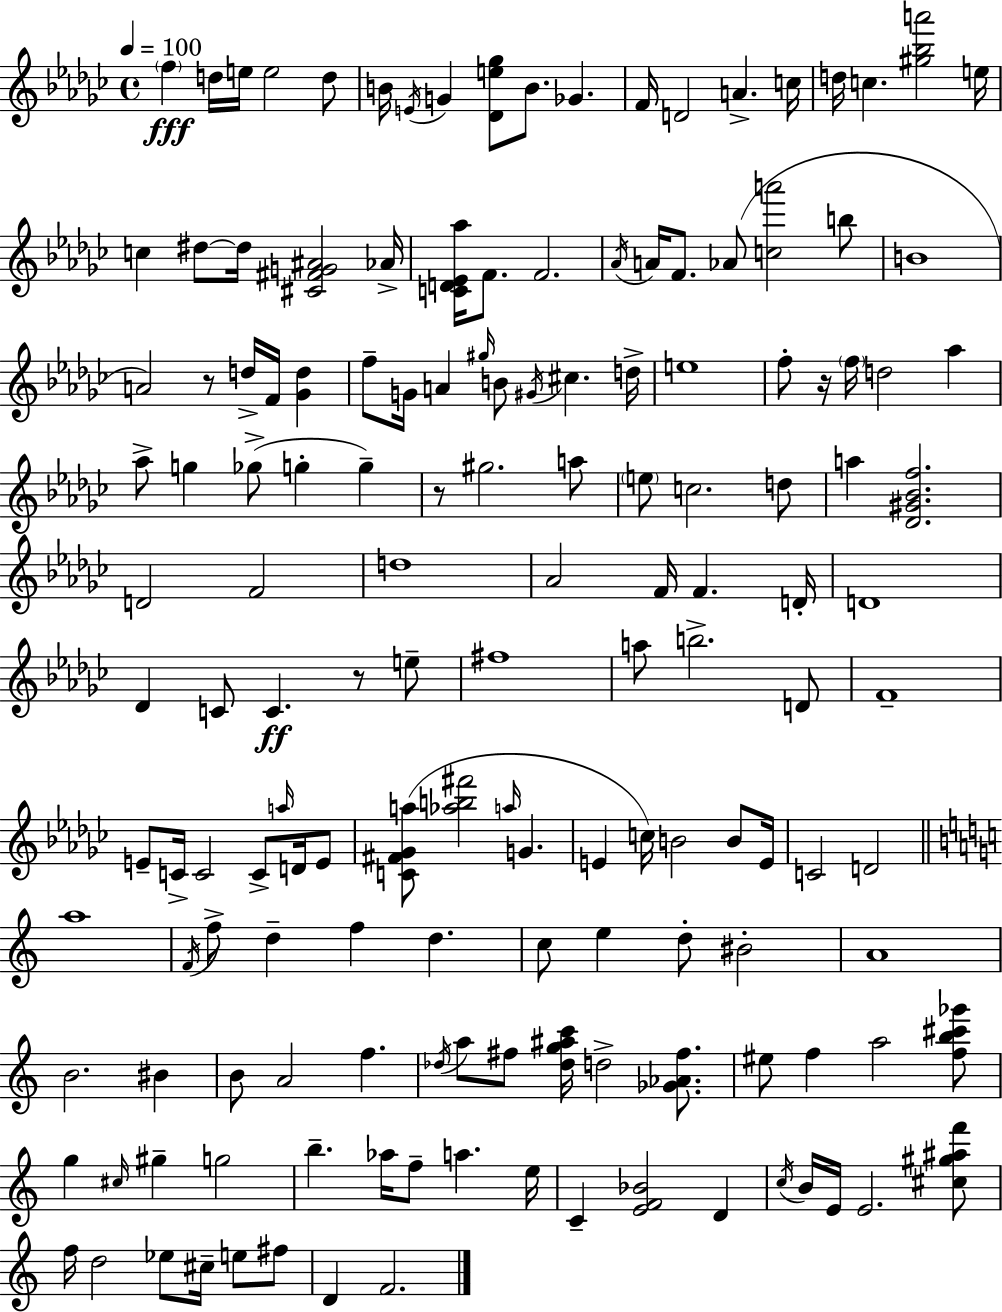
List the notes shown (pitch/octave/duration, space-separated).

F5/q D5/s E5/s E5/h D5/e B4/s {E4/s} G4/q [Db4,E5,Gb5]/e B4/e. Gb4/q. F4/s D4/h A4/q. C5/s D5/s C5/q. [G#5,Bb5,A6]/h E5/s C5/q D#5/e D#5/s [C#4,F#4,G4,A#4]/h Ab4/s [C4,D4,Eb4,Ab5]/s F4/e. F4/h. {Ab4/s} A4/s F4/e. Ab4/e [C5,A6]/h B5/e B4/w A4/h R/e D5/s F4/s [Gb4,D5]/q F5/e G4/s A4/q {G#5/s} B4/e {G#4/s} C#5/q. D5/s E5/w F5/e R/s F5/s D5/h Ab5/q Ab5/e G5/q Gb5/e G5/q G5/q R/e G#5/h. A5/e E5/e C5/h. D5/e A5/q [Db4,G#4,Bb4,F5]/h. D4/h F4/h D5/w Ab4/h F4/s F4/q. D4/s D4/w Db4/q C4/e C4/q. R/e E5/e F#5/w A5/e B5/h. D4/e F4/w E4/e C4/s C4/h C4/e {A5/s} D4/s E4/e [C4,F#4,Gb4,A5]/e [Ab5,B5,F#6]/h {A5/s} G4/q. E4/q C5/s B4/h B4/e E4/s C4/h D4/h A5/w {F4/s} F5/e D5/q F5/q D5/q. C5/e E5/q D5/e B#4/h A4/w B4/h. B#4/q B4/e A4/h F5/q. {Db5/s} A5/e F#5/e [Db5,G5,A#5,C6]/s D5/h [Gb4,Ab4,F#5]/e. E#5/e F5/q A5/h [F5,B5,C#6,Gb6]/e G5/q {C#5/s} G#5/q G5/h B5/q. Ab5/s F5/e A5/q. E5/s C4/q [E4,F4,Bb4]/h D4/q {C5/s} B4/s E4/s E4/h. [C#5,G#5,A#5,F6]/e F5/s D5/h Eb5/e C#5/s E5/e F#5/e D4/q F4/h.